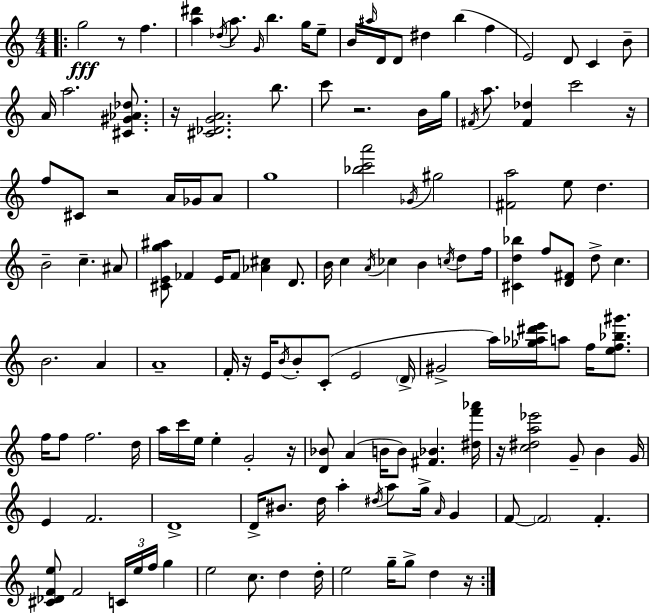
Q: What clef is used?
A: treble